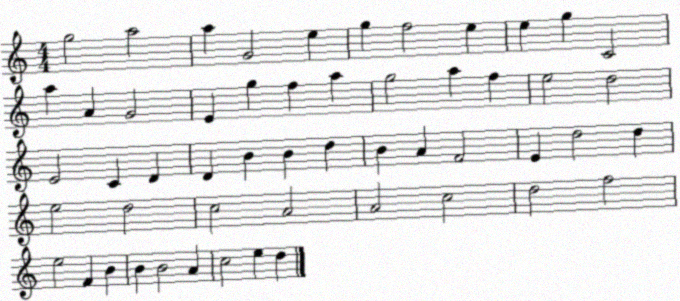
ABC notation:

X:1
T:
M:4/4
L:1/8
K:C
g4 a4 | a2 G4 e2 | g2 f4 e2 | e2 g2 C4 |
a2 A2 G4 | E2 g2 f2 a2 | g4 a2 f2 | e4 d4 |
E4 C2 D2 | D2 B2 B2 d2 | B2 A2 F4 | E2 d4 d2 |
e4 d4 | c4 A4 | A4 c4 | d4 f4 |
e4 F2 B2 | B2 B4 A2 | c4 e2 d2 |]